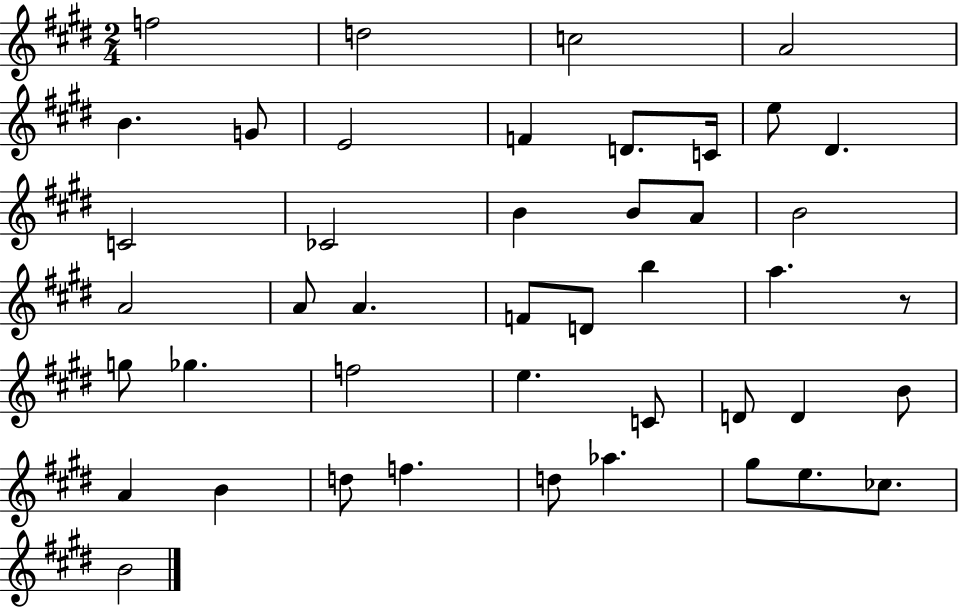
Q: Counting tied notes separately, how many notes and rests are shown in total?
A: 44